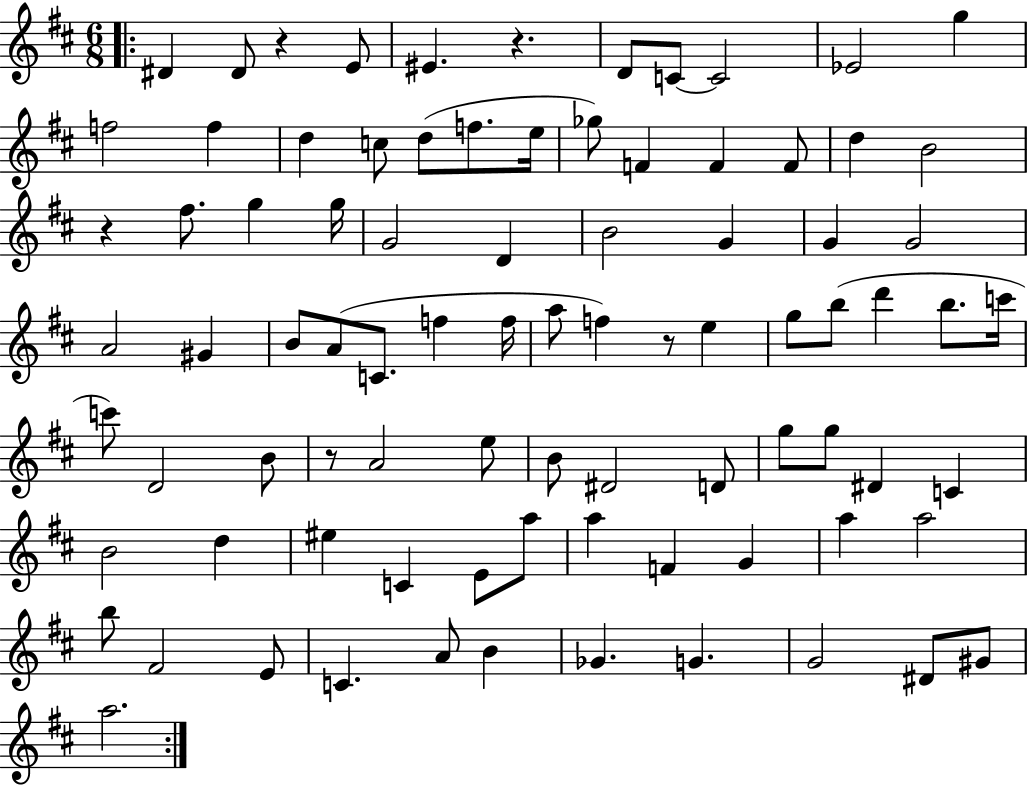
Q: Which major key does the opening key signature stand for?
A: D major